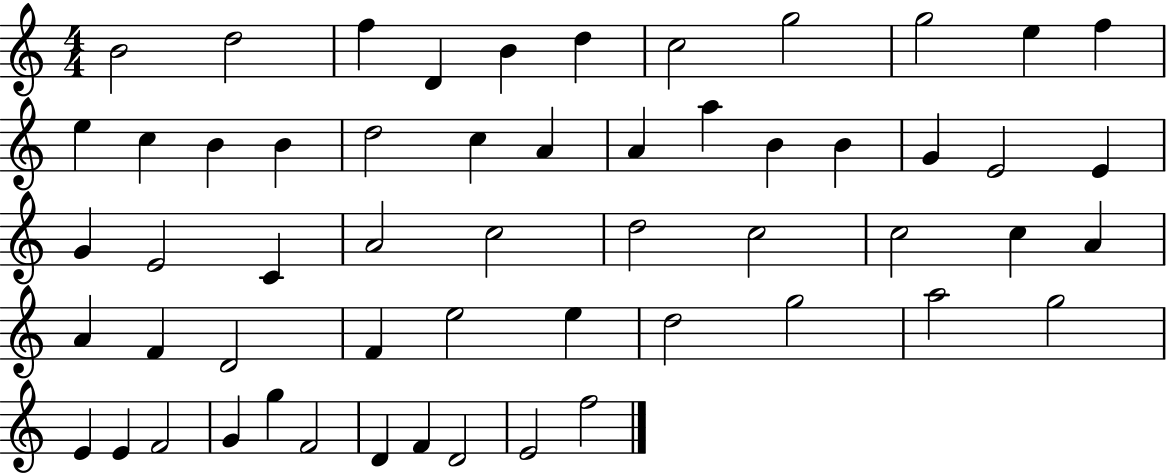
B4/h D5/h F5/q D4/q B4/q D5/q C5/h G5/h G5/h E5/q F5/q E5/q C5/q B4/q B4/q D5/h C5/q A4/q A4/q A5/q B4/q B4/q G4/q E4/h E4/q G4/q E4/h C4/q A4/h C5/h D5/h C5/h C5/h C5/q A4/q A4/q F4/q D4/h F4/q E5/h E5/q D5/h G5/h A5/h G5/h E4/q E4/q F4/h G4/q G5/q F4/h D4/q F4/q D4/h E4/h F5/h